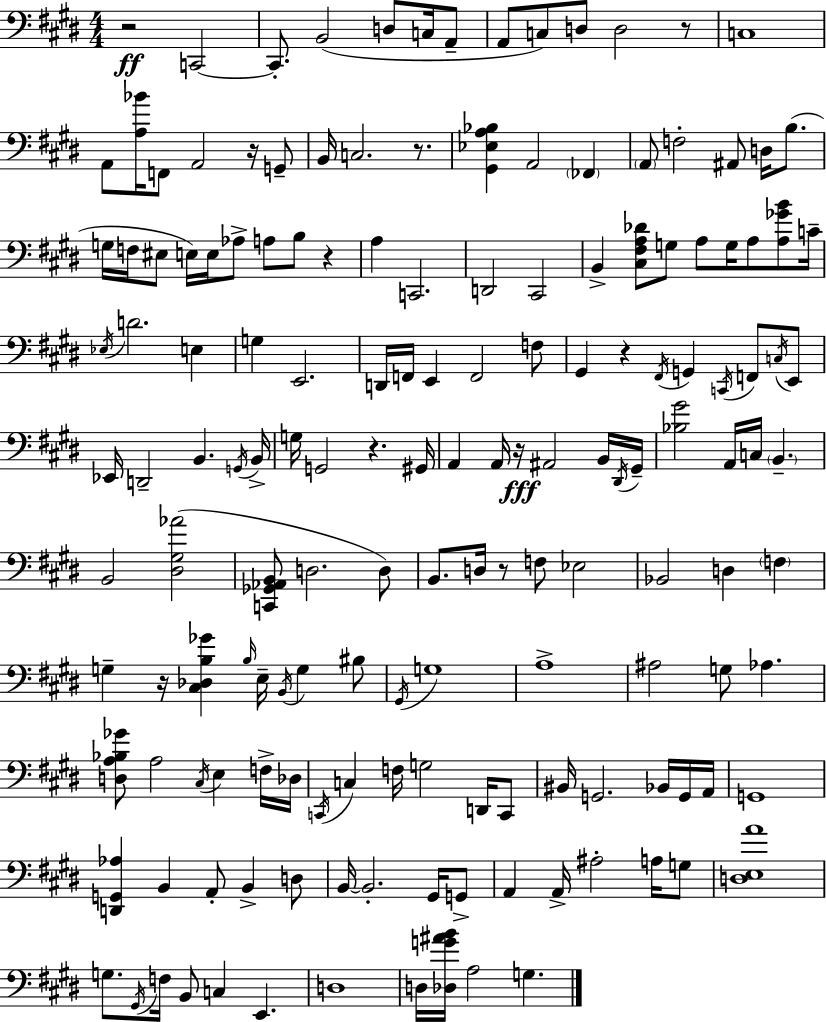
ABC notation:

X:1
T:
M:4/4
L:1/8
K:E clef=bass
!ff!z4 =C,,4- | .=C,,3/2 (B,,4 =D, =C,/2 !tenuto!A,, | A,, =C,) =D, =D,4 z | =C,8 |
A,, [A,_B]/2 =F,, A,,4 z/2 !tenuto!=G,, | B,,/2 =C,6 z3/2 | [G,,_E,A,_B,]2 A,,4 _F,,2 | A,, .=F,4 ^A,, =D,/2 (B,3/2 |
=G,/2 =F,/2 ^E, =E,/2) =E,/2 !accent!_A, =A, B, z2 | A,2 =C,,6 | =D,,4 C,,4 | !accent!B,,2 [C,F,A,_D] =G, A, =G,/2 A, [A,_GB] !tenuto!=C/2 |
{/_E,/2} =D6 =E,2 | =G,2 E,,6 | =D,,/2 =F,,/2 E,,2 =F,,4 =F, | G,,2 z2 {/F,,/2} =G,,2 {/=C,,/2} =F,, {/=C,/2} E,, |
_E,,/2 !tenuto!=D,,4 B,,3 {/=G,,/2} !accent!B,,/2 | =G,/2 =G,,4 z3 ^G,,/2 | A,,2 A,,/2 !fff!z/2 ^A,,4 B,,/2 {/D,,/2} !tenuto!G,,/2 | [_B,G]4 A,,/2 =C,/2 !tenuto!=B,,3 |
B,,4 ([D,G,_A]4 | [=C,,_G,,_A,,B,,] =D,6 =D,) | B,,3/2 =D,/2 z =F, _E,4 | _B,,4 =D,2 =F,2 |
!tenuto!=G,2 z/2 [C,_D,B,_G]2 {B,/2} !tenuto!E,/2 {/B,,/2} =G,2 ^B, | {/G,,/2} =G,8 | !accent!A,8 | ^A,4 =G, _A,3 |
[=D,A,_B,_G] A,4 {/C,/2} E,2 !accent!=F,/2 _D,/2 | {/=C,,/2} =C,2 =F,/2 =G,4 =D,,/2 =C,, | ^B,,/2 =G,,6 _B,,/2 =G,,/2 A,,/2 | =G,,8 |
[=D,,=G,,_A,]2 B,,2 .=A,, !accent!B,,2 =D, | B,,/2- .B,,6 G,,/2 !accent!=G,, | A,,2 !accent!A,,/2 .^A,4 =A,/2 =G, | [=D,E,A]8 |
=G,3/2 {/^G,,/2} =F,/2 B,, =C,2 E,,3 | =D,8 | =D,/2 [_D,=G^AB]/2 =A,4 =G,3 |]